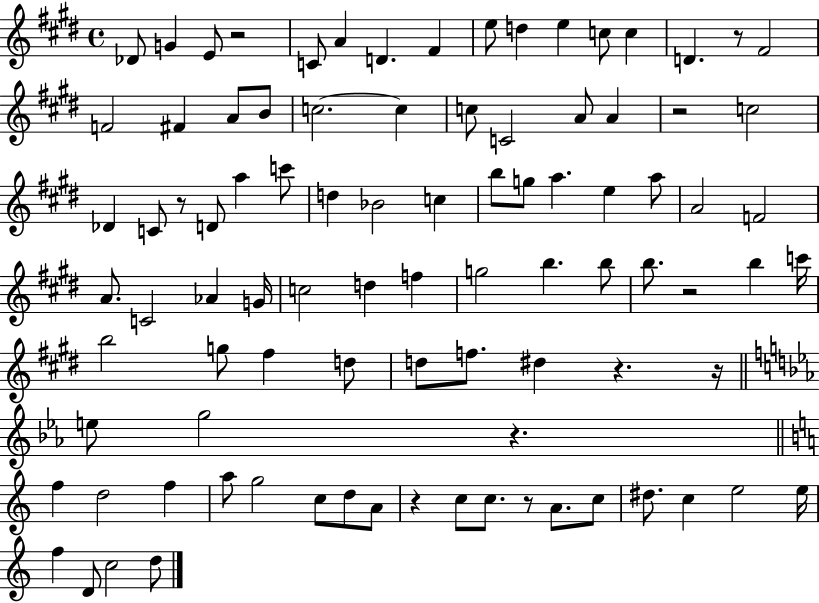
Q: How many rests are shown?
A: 10